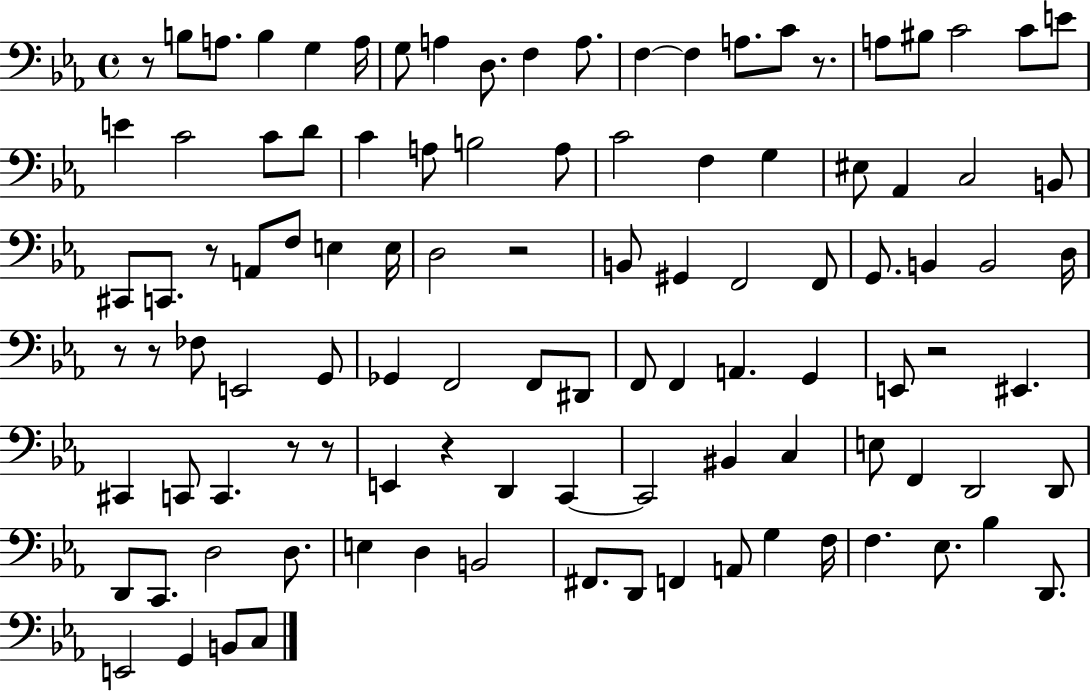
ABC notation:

X:1
T:
M:C
L:1/8
K:Eb clef=bass
z =B, =A,3/2 =B,2 G,2 =A,/2 | G, =A,2 D,3/2 F,2 =A,3/2 | F,2- F,2 =A,3/2 C z3/2 | =A, ^B, C4 C =E |
=E2 C4 C D | C2 =A, =B,4 =A, | C4 F,2 G,2 | ^E, A,,2 C,4 =B,, |
^C,, =C,,3/2 z =A,, F, =E,2 =E,/2 | D,4 z4 | =B,, ^G,,2 F,,4 F,, | G,,3/2 =B,,2 =B,,4 D,/2 |
z z _F, =E,,4 G,, | _G,,2 F,,4 F,, ^D,, | F,, F,,2 =A,,3 G,,2 | =E,, z4 ^E,,3 |
^C,,2 =C,, =C,,3 z z | =E,,2 z2 D,,2 C,,2- | C,,4 ^B,,2 C,2 | =E, F,,2 D,,4 D,, |
D,, C,,3/2 D,4 D,3/2 | =E,2 D,2 =B,,4 | ^F,,3/2 D,, =F,,2 =A,, G,2 =F,/2 | F,3 E,3/2 B,2 D,,3/2 |
=E,,4 G,,2 =B,, C, |]